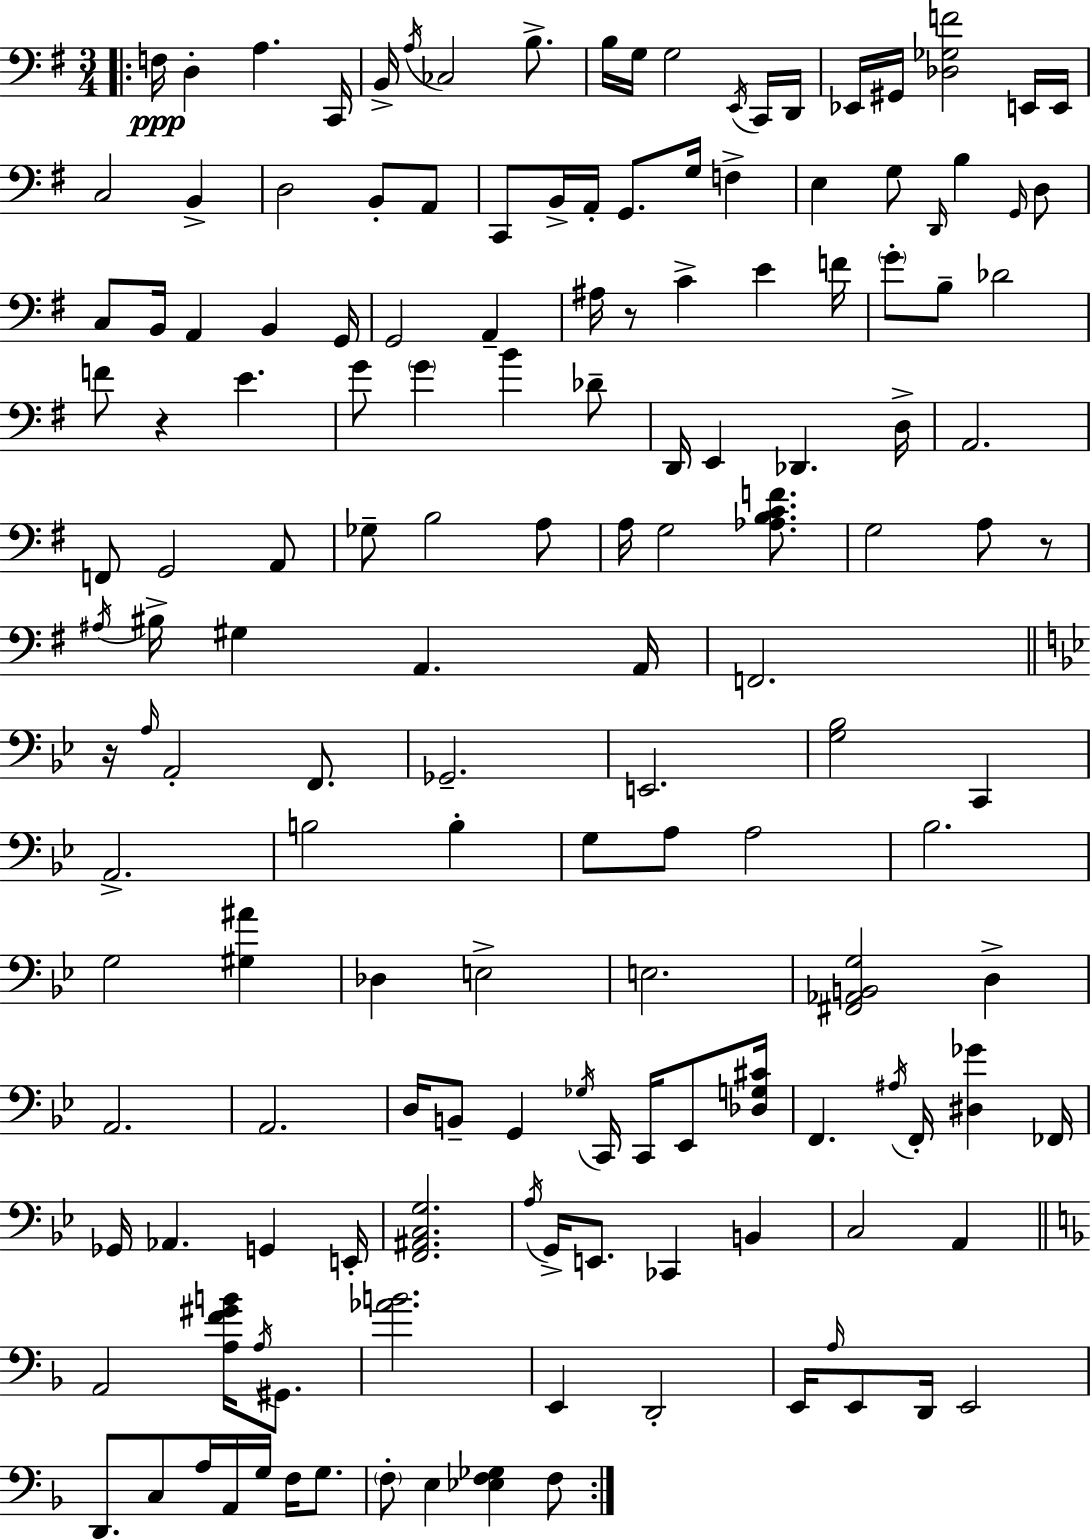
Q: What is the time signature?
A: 3/4